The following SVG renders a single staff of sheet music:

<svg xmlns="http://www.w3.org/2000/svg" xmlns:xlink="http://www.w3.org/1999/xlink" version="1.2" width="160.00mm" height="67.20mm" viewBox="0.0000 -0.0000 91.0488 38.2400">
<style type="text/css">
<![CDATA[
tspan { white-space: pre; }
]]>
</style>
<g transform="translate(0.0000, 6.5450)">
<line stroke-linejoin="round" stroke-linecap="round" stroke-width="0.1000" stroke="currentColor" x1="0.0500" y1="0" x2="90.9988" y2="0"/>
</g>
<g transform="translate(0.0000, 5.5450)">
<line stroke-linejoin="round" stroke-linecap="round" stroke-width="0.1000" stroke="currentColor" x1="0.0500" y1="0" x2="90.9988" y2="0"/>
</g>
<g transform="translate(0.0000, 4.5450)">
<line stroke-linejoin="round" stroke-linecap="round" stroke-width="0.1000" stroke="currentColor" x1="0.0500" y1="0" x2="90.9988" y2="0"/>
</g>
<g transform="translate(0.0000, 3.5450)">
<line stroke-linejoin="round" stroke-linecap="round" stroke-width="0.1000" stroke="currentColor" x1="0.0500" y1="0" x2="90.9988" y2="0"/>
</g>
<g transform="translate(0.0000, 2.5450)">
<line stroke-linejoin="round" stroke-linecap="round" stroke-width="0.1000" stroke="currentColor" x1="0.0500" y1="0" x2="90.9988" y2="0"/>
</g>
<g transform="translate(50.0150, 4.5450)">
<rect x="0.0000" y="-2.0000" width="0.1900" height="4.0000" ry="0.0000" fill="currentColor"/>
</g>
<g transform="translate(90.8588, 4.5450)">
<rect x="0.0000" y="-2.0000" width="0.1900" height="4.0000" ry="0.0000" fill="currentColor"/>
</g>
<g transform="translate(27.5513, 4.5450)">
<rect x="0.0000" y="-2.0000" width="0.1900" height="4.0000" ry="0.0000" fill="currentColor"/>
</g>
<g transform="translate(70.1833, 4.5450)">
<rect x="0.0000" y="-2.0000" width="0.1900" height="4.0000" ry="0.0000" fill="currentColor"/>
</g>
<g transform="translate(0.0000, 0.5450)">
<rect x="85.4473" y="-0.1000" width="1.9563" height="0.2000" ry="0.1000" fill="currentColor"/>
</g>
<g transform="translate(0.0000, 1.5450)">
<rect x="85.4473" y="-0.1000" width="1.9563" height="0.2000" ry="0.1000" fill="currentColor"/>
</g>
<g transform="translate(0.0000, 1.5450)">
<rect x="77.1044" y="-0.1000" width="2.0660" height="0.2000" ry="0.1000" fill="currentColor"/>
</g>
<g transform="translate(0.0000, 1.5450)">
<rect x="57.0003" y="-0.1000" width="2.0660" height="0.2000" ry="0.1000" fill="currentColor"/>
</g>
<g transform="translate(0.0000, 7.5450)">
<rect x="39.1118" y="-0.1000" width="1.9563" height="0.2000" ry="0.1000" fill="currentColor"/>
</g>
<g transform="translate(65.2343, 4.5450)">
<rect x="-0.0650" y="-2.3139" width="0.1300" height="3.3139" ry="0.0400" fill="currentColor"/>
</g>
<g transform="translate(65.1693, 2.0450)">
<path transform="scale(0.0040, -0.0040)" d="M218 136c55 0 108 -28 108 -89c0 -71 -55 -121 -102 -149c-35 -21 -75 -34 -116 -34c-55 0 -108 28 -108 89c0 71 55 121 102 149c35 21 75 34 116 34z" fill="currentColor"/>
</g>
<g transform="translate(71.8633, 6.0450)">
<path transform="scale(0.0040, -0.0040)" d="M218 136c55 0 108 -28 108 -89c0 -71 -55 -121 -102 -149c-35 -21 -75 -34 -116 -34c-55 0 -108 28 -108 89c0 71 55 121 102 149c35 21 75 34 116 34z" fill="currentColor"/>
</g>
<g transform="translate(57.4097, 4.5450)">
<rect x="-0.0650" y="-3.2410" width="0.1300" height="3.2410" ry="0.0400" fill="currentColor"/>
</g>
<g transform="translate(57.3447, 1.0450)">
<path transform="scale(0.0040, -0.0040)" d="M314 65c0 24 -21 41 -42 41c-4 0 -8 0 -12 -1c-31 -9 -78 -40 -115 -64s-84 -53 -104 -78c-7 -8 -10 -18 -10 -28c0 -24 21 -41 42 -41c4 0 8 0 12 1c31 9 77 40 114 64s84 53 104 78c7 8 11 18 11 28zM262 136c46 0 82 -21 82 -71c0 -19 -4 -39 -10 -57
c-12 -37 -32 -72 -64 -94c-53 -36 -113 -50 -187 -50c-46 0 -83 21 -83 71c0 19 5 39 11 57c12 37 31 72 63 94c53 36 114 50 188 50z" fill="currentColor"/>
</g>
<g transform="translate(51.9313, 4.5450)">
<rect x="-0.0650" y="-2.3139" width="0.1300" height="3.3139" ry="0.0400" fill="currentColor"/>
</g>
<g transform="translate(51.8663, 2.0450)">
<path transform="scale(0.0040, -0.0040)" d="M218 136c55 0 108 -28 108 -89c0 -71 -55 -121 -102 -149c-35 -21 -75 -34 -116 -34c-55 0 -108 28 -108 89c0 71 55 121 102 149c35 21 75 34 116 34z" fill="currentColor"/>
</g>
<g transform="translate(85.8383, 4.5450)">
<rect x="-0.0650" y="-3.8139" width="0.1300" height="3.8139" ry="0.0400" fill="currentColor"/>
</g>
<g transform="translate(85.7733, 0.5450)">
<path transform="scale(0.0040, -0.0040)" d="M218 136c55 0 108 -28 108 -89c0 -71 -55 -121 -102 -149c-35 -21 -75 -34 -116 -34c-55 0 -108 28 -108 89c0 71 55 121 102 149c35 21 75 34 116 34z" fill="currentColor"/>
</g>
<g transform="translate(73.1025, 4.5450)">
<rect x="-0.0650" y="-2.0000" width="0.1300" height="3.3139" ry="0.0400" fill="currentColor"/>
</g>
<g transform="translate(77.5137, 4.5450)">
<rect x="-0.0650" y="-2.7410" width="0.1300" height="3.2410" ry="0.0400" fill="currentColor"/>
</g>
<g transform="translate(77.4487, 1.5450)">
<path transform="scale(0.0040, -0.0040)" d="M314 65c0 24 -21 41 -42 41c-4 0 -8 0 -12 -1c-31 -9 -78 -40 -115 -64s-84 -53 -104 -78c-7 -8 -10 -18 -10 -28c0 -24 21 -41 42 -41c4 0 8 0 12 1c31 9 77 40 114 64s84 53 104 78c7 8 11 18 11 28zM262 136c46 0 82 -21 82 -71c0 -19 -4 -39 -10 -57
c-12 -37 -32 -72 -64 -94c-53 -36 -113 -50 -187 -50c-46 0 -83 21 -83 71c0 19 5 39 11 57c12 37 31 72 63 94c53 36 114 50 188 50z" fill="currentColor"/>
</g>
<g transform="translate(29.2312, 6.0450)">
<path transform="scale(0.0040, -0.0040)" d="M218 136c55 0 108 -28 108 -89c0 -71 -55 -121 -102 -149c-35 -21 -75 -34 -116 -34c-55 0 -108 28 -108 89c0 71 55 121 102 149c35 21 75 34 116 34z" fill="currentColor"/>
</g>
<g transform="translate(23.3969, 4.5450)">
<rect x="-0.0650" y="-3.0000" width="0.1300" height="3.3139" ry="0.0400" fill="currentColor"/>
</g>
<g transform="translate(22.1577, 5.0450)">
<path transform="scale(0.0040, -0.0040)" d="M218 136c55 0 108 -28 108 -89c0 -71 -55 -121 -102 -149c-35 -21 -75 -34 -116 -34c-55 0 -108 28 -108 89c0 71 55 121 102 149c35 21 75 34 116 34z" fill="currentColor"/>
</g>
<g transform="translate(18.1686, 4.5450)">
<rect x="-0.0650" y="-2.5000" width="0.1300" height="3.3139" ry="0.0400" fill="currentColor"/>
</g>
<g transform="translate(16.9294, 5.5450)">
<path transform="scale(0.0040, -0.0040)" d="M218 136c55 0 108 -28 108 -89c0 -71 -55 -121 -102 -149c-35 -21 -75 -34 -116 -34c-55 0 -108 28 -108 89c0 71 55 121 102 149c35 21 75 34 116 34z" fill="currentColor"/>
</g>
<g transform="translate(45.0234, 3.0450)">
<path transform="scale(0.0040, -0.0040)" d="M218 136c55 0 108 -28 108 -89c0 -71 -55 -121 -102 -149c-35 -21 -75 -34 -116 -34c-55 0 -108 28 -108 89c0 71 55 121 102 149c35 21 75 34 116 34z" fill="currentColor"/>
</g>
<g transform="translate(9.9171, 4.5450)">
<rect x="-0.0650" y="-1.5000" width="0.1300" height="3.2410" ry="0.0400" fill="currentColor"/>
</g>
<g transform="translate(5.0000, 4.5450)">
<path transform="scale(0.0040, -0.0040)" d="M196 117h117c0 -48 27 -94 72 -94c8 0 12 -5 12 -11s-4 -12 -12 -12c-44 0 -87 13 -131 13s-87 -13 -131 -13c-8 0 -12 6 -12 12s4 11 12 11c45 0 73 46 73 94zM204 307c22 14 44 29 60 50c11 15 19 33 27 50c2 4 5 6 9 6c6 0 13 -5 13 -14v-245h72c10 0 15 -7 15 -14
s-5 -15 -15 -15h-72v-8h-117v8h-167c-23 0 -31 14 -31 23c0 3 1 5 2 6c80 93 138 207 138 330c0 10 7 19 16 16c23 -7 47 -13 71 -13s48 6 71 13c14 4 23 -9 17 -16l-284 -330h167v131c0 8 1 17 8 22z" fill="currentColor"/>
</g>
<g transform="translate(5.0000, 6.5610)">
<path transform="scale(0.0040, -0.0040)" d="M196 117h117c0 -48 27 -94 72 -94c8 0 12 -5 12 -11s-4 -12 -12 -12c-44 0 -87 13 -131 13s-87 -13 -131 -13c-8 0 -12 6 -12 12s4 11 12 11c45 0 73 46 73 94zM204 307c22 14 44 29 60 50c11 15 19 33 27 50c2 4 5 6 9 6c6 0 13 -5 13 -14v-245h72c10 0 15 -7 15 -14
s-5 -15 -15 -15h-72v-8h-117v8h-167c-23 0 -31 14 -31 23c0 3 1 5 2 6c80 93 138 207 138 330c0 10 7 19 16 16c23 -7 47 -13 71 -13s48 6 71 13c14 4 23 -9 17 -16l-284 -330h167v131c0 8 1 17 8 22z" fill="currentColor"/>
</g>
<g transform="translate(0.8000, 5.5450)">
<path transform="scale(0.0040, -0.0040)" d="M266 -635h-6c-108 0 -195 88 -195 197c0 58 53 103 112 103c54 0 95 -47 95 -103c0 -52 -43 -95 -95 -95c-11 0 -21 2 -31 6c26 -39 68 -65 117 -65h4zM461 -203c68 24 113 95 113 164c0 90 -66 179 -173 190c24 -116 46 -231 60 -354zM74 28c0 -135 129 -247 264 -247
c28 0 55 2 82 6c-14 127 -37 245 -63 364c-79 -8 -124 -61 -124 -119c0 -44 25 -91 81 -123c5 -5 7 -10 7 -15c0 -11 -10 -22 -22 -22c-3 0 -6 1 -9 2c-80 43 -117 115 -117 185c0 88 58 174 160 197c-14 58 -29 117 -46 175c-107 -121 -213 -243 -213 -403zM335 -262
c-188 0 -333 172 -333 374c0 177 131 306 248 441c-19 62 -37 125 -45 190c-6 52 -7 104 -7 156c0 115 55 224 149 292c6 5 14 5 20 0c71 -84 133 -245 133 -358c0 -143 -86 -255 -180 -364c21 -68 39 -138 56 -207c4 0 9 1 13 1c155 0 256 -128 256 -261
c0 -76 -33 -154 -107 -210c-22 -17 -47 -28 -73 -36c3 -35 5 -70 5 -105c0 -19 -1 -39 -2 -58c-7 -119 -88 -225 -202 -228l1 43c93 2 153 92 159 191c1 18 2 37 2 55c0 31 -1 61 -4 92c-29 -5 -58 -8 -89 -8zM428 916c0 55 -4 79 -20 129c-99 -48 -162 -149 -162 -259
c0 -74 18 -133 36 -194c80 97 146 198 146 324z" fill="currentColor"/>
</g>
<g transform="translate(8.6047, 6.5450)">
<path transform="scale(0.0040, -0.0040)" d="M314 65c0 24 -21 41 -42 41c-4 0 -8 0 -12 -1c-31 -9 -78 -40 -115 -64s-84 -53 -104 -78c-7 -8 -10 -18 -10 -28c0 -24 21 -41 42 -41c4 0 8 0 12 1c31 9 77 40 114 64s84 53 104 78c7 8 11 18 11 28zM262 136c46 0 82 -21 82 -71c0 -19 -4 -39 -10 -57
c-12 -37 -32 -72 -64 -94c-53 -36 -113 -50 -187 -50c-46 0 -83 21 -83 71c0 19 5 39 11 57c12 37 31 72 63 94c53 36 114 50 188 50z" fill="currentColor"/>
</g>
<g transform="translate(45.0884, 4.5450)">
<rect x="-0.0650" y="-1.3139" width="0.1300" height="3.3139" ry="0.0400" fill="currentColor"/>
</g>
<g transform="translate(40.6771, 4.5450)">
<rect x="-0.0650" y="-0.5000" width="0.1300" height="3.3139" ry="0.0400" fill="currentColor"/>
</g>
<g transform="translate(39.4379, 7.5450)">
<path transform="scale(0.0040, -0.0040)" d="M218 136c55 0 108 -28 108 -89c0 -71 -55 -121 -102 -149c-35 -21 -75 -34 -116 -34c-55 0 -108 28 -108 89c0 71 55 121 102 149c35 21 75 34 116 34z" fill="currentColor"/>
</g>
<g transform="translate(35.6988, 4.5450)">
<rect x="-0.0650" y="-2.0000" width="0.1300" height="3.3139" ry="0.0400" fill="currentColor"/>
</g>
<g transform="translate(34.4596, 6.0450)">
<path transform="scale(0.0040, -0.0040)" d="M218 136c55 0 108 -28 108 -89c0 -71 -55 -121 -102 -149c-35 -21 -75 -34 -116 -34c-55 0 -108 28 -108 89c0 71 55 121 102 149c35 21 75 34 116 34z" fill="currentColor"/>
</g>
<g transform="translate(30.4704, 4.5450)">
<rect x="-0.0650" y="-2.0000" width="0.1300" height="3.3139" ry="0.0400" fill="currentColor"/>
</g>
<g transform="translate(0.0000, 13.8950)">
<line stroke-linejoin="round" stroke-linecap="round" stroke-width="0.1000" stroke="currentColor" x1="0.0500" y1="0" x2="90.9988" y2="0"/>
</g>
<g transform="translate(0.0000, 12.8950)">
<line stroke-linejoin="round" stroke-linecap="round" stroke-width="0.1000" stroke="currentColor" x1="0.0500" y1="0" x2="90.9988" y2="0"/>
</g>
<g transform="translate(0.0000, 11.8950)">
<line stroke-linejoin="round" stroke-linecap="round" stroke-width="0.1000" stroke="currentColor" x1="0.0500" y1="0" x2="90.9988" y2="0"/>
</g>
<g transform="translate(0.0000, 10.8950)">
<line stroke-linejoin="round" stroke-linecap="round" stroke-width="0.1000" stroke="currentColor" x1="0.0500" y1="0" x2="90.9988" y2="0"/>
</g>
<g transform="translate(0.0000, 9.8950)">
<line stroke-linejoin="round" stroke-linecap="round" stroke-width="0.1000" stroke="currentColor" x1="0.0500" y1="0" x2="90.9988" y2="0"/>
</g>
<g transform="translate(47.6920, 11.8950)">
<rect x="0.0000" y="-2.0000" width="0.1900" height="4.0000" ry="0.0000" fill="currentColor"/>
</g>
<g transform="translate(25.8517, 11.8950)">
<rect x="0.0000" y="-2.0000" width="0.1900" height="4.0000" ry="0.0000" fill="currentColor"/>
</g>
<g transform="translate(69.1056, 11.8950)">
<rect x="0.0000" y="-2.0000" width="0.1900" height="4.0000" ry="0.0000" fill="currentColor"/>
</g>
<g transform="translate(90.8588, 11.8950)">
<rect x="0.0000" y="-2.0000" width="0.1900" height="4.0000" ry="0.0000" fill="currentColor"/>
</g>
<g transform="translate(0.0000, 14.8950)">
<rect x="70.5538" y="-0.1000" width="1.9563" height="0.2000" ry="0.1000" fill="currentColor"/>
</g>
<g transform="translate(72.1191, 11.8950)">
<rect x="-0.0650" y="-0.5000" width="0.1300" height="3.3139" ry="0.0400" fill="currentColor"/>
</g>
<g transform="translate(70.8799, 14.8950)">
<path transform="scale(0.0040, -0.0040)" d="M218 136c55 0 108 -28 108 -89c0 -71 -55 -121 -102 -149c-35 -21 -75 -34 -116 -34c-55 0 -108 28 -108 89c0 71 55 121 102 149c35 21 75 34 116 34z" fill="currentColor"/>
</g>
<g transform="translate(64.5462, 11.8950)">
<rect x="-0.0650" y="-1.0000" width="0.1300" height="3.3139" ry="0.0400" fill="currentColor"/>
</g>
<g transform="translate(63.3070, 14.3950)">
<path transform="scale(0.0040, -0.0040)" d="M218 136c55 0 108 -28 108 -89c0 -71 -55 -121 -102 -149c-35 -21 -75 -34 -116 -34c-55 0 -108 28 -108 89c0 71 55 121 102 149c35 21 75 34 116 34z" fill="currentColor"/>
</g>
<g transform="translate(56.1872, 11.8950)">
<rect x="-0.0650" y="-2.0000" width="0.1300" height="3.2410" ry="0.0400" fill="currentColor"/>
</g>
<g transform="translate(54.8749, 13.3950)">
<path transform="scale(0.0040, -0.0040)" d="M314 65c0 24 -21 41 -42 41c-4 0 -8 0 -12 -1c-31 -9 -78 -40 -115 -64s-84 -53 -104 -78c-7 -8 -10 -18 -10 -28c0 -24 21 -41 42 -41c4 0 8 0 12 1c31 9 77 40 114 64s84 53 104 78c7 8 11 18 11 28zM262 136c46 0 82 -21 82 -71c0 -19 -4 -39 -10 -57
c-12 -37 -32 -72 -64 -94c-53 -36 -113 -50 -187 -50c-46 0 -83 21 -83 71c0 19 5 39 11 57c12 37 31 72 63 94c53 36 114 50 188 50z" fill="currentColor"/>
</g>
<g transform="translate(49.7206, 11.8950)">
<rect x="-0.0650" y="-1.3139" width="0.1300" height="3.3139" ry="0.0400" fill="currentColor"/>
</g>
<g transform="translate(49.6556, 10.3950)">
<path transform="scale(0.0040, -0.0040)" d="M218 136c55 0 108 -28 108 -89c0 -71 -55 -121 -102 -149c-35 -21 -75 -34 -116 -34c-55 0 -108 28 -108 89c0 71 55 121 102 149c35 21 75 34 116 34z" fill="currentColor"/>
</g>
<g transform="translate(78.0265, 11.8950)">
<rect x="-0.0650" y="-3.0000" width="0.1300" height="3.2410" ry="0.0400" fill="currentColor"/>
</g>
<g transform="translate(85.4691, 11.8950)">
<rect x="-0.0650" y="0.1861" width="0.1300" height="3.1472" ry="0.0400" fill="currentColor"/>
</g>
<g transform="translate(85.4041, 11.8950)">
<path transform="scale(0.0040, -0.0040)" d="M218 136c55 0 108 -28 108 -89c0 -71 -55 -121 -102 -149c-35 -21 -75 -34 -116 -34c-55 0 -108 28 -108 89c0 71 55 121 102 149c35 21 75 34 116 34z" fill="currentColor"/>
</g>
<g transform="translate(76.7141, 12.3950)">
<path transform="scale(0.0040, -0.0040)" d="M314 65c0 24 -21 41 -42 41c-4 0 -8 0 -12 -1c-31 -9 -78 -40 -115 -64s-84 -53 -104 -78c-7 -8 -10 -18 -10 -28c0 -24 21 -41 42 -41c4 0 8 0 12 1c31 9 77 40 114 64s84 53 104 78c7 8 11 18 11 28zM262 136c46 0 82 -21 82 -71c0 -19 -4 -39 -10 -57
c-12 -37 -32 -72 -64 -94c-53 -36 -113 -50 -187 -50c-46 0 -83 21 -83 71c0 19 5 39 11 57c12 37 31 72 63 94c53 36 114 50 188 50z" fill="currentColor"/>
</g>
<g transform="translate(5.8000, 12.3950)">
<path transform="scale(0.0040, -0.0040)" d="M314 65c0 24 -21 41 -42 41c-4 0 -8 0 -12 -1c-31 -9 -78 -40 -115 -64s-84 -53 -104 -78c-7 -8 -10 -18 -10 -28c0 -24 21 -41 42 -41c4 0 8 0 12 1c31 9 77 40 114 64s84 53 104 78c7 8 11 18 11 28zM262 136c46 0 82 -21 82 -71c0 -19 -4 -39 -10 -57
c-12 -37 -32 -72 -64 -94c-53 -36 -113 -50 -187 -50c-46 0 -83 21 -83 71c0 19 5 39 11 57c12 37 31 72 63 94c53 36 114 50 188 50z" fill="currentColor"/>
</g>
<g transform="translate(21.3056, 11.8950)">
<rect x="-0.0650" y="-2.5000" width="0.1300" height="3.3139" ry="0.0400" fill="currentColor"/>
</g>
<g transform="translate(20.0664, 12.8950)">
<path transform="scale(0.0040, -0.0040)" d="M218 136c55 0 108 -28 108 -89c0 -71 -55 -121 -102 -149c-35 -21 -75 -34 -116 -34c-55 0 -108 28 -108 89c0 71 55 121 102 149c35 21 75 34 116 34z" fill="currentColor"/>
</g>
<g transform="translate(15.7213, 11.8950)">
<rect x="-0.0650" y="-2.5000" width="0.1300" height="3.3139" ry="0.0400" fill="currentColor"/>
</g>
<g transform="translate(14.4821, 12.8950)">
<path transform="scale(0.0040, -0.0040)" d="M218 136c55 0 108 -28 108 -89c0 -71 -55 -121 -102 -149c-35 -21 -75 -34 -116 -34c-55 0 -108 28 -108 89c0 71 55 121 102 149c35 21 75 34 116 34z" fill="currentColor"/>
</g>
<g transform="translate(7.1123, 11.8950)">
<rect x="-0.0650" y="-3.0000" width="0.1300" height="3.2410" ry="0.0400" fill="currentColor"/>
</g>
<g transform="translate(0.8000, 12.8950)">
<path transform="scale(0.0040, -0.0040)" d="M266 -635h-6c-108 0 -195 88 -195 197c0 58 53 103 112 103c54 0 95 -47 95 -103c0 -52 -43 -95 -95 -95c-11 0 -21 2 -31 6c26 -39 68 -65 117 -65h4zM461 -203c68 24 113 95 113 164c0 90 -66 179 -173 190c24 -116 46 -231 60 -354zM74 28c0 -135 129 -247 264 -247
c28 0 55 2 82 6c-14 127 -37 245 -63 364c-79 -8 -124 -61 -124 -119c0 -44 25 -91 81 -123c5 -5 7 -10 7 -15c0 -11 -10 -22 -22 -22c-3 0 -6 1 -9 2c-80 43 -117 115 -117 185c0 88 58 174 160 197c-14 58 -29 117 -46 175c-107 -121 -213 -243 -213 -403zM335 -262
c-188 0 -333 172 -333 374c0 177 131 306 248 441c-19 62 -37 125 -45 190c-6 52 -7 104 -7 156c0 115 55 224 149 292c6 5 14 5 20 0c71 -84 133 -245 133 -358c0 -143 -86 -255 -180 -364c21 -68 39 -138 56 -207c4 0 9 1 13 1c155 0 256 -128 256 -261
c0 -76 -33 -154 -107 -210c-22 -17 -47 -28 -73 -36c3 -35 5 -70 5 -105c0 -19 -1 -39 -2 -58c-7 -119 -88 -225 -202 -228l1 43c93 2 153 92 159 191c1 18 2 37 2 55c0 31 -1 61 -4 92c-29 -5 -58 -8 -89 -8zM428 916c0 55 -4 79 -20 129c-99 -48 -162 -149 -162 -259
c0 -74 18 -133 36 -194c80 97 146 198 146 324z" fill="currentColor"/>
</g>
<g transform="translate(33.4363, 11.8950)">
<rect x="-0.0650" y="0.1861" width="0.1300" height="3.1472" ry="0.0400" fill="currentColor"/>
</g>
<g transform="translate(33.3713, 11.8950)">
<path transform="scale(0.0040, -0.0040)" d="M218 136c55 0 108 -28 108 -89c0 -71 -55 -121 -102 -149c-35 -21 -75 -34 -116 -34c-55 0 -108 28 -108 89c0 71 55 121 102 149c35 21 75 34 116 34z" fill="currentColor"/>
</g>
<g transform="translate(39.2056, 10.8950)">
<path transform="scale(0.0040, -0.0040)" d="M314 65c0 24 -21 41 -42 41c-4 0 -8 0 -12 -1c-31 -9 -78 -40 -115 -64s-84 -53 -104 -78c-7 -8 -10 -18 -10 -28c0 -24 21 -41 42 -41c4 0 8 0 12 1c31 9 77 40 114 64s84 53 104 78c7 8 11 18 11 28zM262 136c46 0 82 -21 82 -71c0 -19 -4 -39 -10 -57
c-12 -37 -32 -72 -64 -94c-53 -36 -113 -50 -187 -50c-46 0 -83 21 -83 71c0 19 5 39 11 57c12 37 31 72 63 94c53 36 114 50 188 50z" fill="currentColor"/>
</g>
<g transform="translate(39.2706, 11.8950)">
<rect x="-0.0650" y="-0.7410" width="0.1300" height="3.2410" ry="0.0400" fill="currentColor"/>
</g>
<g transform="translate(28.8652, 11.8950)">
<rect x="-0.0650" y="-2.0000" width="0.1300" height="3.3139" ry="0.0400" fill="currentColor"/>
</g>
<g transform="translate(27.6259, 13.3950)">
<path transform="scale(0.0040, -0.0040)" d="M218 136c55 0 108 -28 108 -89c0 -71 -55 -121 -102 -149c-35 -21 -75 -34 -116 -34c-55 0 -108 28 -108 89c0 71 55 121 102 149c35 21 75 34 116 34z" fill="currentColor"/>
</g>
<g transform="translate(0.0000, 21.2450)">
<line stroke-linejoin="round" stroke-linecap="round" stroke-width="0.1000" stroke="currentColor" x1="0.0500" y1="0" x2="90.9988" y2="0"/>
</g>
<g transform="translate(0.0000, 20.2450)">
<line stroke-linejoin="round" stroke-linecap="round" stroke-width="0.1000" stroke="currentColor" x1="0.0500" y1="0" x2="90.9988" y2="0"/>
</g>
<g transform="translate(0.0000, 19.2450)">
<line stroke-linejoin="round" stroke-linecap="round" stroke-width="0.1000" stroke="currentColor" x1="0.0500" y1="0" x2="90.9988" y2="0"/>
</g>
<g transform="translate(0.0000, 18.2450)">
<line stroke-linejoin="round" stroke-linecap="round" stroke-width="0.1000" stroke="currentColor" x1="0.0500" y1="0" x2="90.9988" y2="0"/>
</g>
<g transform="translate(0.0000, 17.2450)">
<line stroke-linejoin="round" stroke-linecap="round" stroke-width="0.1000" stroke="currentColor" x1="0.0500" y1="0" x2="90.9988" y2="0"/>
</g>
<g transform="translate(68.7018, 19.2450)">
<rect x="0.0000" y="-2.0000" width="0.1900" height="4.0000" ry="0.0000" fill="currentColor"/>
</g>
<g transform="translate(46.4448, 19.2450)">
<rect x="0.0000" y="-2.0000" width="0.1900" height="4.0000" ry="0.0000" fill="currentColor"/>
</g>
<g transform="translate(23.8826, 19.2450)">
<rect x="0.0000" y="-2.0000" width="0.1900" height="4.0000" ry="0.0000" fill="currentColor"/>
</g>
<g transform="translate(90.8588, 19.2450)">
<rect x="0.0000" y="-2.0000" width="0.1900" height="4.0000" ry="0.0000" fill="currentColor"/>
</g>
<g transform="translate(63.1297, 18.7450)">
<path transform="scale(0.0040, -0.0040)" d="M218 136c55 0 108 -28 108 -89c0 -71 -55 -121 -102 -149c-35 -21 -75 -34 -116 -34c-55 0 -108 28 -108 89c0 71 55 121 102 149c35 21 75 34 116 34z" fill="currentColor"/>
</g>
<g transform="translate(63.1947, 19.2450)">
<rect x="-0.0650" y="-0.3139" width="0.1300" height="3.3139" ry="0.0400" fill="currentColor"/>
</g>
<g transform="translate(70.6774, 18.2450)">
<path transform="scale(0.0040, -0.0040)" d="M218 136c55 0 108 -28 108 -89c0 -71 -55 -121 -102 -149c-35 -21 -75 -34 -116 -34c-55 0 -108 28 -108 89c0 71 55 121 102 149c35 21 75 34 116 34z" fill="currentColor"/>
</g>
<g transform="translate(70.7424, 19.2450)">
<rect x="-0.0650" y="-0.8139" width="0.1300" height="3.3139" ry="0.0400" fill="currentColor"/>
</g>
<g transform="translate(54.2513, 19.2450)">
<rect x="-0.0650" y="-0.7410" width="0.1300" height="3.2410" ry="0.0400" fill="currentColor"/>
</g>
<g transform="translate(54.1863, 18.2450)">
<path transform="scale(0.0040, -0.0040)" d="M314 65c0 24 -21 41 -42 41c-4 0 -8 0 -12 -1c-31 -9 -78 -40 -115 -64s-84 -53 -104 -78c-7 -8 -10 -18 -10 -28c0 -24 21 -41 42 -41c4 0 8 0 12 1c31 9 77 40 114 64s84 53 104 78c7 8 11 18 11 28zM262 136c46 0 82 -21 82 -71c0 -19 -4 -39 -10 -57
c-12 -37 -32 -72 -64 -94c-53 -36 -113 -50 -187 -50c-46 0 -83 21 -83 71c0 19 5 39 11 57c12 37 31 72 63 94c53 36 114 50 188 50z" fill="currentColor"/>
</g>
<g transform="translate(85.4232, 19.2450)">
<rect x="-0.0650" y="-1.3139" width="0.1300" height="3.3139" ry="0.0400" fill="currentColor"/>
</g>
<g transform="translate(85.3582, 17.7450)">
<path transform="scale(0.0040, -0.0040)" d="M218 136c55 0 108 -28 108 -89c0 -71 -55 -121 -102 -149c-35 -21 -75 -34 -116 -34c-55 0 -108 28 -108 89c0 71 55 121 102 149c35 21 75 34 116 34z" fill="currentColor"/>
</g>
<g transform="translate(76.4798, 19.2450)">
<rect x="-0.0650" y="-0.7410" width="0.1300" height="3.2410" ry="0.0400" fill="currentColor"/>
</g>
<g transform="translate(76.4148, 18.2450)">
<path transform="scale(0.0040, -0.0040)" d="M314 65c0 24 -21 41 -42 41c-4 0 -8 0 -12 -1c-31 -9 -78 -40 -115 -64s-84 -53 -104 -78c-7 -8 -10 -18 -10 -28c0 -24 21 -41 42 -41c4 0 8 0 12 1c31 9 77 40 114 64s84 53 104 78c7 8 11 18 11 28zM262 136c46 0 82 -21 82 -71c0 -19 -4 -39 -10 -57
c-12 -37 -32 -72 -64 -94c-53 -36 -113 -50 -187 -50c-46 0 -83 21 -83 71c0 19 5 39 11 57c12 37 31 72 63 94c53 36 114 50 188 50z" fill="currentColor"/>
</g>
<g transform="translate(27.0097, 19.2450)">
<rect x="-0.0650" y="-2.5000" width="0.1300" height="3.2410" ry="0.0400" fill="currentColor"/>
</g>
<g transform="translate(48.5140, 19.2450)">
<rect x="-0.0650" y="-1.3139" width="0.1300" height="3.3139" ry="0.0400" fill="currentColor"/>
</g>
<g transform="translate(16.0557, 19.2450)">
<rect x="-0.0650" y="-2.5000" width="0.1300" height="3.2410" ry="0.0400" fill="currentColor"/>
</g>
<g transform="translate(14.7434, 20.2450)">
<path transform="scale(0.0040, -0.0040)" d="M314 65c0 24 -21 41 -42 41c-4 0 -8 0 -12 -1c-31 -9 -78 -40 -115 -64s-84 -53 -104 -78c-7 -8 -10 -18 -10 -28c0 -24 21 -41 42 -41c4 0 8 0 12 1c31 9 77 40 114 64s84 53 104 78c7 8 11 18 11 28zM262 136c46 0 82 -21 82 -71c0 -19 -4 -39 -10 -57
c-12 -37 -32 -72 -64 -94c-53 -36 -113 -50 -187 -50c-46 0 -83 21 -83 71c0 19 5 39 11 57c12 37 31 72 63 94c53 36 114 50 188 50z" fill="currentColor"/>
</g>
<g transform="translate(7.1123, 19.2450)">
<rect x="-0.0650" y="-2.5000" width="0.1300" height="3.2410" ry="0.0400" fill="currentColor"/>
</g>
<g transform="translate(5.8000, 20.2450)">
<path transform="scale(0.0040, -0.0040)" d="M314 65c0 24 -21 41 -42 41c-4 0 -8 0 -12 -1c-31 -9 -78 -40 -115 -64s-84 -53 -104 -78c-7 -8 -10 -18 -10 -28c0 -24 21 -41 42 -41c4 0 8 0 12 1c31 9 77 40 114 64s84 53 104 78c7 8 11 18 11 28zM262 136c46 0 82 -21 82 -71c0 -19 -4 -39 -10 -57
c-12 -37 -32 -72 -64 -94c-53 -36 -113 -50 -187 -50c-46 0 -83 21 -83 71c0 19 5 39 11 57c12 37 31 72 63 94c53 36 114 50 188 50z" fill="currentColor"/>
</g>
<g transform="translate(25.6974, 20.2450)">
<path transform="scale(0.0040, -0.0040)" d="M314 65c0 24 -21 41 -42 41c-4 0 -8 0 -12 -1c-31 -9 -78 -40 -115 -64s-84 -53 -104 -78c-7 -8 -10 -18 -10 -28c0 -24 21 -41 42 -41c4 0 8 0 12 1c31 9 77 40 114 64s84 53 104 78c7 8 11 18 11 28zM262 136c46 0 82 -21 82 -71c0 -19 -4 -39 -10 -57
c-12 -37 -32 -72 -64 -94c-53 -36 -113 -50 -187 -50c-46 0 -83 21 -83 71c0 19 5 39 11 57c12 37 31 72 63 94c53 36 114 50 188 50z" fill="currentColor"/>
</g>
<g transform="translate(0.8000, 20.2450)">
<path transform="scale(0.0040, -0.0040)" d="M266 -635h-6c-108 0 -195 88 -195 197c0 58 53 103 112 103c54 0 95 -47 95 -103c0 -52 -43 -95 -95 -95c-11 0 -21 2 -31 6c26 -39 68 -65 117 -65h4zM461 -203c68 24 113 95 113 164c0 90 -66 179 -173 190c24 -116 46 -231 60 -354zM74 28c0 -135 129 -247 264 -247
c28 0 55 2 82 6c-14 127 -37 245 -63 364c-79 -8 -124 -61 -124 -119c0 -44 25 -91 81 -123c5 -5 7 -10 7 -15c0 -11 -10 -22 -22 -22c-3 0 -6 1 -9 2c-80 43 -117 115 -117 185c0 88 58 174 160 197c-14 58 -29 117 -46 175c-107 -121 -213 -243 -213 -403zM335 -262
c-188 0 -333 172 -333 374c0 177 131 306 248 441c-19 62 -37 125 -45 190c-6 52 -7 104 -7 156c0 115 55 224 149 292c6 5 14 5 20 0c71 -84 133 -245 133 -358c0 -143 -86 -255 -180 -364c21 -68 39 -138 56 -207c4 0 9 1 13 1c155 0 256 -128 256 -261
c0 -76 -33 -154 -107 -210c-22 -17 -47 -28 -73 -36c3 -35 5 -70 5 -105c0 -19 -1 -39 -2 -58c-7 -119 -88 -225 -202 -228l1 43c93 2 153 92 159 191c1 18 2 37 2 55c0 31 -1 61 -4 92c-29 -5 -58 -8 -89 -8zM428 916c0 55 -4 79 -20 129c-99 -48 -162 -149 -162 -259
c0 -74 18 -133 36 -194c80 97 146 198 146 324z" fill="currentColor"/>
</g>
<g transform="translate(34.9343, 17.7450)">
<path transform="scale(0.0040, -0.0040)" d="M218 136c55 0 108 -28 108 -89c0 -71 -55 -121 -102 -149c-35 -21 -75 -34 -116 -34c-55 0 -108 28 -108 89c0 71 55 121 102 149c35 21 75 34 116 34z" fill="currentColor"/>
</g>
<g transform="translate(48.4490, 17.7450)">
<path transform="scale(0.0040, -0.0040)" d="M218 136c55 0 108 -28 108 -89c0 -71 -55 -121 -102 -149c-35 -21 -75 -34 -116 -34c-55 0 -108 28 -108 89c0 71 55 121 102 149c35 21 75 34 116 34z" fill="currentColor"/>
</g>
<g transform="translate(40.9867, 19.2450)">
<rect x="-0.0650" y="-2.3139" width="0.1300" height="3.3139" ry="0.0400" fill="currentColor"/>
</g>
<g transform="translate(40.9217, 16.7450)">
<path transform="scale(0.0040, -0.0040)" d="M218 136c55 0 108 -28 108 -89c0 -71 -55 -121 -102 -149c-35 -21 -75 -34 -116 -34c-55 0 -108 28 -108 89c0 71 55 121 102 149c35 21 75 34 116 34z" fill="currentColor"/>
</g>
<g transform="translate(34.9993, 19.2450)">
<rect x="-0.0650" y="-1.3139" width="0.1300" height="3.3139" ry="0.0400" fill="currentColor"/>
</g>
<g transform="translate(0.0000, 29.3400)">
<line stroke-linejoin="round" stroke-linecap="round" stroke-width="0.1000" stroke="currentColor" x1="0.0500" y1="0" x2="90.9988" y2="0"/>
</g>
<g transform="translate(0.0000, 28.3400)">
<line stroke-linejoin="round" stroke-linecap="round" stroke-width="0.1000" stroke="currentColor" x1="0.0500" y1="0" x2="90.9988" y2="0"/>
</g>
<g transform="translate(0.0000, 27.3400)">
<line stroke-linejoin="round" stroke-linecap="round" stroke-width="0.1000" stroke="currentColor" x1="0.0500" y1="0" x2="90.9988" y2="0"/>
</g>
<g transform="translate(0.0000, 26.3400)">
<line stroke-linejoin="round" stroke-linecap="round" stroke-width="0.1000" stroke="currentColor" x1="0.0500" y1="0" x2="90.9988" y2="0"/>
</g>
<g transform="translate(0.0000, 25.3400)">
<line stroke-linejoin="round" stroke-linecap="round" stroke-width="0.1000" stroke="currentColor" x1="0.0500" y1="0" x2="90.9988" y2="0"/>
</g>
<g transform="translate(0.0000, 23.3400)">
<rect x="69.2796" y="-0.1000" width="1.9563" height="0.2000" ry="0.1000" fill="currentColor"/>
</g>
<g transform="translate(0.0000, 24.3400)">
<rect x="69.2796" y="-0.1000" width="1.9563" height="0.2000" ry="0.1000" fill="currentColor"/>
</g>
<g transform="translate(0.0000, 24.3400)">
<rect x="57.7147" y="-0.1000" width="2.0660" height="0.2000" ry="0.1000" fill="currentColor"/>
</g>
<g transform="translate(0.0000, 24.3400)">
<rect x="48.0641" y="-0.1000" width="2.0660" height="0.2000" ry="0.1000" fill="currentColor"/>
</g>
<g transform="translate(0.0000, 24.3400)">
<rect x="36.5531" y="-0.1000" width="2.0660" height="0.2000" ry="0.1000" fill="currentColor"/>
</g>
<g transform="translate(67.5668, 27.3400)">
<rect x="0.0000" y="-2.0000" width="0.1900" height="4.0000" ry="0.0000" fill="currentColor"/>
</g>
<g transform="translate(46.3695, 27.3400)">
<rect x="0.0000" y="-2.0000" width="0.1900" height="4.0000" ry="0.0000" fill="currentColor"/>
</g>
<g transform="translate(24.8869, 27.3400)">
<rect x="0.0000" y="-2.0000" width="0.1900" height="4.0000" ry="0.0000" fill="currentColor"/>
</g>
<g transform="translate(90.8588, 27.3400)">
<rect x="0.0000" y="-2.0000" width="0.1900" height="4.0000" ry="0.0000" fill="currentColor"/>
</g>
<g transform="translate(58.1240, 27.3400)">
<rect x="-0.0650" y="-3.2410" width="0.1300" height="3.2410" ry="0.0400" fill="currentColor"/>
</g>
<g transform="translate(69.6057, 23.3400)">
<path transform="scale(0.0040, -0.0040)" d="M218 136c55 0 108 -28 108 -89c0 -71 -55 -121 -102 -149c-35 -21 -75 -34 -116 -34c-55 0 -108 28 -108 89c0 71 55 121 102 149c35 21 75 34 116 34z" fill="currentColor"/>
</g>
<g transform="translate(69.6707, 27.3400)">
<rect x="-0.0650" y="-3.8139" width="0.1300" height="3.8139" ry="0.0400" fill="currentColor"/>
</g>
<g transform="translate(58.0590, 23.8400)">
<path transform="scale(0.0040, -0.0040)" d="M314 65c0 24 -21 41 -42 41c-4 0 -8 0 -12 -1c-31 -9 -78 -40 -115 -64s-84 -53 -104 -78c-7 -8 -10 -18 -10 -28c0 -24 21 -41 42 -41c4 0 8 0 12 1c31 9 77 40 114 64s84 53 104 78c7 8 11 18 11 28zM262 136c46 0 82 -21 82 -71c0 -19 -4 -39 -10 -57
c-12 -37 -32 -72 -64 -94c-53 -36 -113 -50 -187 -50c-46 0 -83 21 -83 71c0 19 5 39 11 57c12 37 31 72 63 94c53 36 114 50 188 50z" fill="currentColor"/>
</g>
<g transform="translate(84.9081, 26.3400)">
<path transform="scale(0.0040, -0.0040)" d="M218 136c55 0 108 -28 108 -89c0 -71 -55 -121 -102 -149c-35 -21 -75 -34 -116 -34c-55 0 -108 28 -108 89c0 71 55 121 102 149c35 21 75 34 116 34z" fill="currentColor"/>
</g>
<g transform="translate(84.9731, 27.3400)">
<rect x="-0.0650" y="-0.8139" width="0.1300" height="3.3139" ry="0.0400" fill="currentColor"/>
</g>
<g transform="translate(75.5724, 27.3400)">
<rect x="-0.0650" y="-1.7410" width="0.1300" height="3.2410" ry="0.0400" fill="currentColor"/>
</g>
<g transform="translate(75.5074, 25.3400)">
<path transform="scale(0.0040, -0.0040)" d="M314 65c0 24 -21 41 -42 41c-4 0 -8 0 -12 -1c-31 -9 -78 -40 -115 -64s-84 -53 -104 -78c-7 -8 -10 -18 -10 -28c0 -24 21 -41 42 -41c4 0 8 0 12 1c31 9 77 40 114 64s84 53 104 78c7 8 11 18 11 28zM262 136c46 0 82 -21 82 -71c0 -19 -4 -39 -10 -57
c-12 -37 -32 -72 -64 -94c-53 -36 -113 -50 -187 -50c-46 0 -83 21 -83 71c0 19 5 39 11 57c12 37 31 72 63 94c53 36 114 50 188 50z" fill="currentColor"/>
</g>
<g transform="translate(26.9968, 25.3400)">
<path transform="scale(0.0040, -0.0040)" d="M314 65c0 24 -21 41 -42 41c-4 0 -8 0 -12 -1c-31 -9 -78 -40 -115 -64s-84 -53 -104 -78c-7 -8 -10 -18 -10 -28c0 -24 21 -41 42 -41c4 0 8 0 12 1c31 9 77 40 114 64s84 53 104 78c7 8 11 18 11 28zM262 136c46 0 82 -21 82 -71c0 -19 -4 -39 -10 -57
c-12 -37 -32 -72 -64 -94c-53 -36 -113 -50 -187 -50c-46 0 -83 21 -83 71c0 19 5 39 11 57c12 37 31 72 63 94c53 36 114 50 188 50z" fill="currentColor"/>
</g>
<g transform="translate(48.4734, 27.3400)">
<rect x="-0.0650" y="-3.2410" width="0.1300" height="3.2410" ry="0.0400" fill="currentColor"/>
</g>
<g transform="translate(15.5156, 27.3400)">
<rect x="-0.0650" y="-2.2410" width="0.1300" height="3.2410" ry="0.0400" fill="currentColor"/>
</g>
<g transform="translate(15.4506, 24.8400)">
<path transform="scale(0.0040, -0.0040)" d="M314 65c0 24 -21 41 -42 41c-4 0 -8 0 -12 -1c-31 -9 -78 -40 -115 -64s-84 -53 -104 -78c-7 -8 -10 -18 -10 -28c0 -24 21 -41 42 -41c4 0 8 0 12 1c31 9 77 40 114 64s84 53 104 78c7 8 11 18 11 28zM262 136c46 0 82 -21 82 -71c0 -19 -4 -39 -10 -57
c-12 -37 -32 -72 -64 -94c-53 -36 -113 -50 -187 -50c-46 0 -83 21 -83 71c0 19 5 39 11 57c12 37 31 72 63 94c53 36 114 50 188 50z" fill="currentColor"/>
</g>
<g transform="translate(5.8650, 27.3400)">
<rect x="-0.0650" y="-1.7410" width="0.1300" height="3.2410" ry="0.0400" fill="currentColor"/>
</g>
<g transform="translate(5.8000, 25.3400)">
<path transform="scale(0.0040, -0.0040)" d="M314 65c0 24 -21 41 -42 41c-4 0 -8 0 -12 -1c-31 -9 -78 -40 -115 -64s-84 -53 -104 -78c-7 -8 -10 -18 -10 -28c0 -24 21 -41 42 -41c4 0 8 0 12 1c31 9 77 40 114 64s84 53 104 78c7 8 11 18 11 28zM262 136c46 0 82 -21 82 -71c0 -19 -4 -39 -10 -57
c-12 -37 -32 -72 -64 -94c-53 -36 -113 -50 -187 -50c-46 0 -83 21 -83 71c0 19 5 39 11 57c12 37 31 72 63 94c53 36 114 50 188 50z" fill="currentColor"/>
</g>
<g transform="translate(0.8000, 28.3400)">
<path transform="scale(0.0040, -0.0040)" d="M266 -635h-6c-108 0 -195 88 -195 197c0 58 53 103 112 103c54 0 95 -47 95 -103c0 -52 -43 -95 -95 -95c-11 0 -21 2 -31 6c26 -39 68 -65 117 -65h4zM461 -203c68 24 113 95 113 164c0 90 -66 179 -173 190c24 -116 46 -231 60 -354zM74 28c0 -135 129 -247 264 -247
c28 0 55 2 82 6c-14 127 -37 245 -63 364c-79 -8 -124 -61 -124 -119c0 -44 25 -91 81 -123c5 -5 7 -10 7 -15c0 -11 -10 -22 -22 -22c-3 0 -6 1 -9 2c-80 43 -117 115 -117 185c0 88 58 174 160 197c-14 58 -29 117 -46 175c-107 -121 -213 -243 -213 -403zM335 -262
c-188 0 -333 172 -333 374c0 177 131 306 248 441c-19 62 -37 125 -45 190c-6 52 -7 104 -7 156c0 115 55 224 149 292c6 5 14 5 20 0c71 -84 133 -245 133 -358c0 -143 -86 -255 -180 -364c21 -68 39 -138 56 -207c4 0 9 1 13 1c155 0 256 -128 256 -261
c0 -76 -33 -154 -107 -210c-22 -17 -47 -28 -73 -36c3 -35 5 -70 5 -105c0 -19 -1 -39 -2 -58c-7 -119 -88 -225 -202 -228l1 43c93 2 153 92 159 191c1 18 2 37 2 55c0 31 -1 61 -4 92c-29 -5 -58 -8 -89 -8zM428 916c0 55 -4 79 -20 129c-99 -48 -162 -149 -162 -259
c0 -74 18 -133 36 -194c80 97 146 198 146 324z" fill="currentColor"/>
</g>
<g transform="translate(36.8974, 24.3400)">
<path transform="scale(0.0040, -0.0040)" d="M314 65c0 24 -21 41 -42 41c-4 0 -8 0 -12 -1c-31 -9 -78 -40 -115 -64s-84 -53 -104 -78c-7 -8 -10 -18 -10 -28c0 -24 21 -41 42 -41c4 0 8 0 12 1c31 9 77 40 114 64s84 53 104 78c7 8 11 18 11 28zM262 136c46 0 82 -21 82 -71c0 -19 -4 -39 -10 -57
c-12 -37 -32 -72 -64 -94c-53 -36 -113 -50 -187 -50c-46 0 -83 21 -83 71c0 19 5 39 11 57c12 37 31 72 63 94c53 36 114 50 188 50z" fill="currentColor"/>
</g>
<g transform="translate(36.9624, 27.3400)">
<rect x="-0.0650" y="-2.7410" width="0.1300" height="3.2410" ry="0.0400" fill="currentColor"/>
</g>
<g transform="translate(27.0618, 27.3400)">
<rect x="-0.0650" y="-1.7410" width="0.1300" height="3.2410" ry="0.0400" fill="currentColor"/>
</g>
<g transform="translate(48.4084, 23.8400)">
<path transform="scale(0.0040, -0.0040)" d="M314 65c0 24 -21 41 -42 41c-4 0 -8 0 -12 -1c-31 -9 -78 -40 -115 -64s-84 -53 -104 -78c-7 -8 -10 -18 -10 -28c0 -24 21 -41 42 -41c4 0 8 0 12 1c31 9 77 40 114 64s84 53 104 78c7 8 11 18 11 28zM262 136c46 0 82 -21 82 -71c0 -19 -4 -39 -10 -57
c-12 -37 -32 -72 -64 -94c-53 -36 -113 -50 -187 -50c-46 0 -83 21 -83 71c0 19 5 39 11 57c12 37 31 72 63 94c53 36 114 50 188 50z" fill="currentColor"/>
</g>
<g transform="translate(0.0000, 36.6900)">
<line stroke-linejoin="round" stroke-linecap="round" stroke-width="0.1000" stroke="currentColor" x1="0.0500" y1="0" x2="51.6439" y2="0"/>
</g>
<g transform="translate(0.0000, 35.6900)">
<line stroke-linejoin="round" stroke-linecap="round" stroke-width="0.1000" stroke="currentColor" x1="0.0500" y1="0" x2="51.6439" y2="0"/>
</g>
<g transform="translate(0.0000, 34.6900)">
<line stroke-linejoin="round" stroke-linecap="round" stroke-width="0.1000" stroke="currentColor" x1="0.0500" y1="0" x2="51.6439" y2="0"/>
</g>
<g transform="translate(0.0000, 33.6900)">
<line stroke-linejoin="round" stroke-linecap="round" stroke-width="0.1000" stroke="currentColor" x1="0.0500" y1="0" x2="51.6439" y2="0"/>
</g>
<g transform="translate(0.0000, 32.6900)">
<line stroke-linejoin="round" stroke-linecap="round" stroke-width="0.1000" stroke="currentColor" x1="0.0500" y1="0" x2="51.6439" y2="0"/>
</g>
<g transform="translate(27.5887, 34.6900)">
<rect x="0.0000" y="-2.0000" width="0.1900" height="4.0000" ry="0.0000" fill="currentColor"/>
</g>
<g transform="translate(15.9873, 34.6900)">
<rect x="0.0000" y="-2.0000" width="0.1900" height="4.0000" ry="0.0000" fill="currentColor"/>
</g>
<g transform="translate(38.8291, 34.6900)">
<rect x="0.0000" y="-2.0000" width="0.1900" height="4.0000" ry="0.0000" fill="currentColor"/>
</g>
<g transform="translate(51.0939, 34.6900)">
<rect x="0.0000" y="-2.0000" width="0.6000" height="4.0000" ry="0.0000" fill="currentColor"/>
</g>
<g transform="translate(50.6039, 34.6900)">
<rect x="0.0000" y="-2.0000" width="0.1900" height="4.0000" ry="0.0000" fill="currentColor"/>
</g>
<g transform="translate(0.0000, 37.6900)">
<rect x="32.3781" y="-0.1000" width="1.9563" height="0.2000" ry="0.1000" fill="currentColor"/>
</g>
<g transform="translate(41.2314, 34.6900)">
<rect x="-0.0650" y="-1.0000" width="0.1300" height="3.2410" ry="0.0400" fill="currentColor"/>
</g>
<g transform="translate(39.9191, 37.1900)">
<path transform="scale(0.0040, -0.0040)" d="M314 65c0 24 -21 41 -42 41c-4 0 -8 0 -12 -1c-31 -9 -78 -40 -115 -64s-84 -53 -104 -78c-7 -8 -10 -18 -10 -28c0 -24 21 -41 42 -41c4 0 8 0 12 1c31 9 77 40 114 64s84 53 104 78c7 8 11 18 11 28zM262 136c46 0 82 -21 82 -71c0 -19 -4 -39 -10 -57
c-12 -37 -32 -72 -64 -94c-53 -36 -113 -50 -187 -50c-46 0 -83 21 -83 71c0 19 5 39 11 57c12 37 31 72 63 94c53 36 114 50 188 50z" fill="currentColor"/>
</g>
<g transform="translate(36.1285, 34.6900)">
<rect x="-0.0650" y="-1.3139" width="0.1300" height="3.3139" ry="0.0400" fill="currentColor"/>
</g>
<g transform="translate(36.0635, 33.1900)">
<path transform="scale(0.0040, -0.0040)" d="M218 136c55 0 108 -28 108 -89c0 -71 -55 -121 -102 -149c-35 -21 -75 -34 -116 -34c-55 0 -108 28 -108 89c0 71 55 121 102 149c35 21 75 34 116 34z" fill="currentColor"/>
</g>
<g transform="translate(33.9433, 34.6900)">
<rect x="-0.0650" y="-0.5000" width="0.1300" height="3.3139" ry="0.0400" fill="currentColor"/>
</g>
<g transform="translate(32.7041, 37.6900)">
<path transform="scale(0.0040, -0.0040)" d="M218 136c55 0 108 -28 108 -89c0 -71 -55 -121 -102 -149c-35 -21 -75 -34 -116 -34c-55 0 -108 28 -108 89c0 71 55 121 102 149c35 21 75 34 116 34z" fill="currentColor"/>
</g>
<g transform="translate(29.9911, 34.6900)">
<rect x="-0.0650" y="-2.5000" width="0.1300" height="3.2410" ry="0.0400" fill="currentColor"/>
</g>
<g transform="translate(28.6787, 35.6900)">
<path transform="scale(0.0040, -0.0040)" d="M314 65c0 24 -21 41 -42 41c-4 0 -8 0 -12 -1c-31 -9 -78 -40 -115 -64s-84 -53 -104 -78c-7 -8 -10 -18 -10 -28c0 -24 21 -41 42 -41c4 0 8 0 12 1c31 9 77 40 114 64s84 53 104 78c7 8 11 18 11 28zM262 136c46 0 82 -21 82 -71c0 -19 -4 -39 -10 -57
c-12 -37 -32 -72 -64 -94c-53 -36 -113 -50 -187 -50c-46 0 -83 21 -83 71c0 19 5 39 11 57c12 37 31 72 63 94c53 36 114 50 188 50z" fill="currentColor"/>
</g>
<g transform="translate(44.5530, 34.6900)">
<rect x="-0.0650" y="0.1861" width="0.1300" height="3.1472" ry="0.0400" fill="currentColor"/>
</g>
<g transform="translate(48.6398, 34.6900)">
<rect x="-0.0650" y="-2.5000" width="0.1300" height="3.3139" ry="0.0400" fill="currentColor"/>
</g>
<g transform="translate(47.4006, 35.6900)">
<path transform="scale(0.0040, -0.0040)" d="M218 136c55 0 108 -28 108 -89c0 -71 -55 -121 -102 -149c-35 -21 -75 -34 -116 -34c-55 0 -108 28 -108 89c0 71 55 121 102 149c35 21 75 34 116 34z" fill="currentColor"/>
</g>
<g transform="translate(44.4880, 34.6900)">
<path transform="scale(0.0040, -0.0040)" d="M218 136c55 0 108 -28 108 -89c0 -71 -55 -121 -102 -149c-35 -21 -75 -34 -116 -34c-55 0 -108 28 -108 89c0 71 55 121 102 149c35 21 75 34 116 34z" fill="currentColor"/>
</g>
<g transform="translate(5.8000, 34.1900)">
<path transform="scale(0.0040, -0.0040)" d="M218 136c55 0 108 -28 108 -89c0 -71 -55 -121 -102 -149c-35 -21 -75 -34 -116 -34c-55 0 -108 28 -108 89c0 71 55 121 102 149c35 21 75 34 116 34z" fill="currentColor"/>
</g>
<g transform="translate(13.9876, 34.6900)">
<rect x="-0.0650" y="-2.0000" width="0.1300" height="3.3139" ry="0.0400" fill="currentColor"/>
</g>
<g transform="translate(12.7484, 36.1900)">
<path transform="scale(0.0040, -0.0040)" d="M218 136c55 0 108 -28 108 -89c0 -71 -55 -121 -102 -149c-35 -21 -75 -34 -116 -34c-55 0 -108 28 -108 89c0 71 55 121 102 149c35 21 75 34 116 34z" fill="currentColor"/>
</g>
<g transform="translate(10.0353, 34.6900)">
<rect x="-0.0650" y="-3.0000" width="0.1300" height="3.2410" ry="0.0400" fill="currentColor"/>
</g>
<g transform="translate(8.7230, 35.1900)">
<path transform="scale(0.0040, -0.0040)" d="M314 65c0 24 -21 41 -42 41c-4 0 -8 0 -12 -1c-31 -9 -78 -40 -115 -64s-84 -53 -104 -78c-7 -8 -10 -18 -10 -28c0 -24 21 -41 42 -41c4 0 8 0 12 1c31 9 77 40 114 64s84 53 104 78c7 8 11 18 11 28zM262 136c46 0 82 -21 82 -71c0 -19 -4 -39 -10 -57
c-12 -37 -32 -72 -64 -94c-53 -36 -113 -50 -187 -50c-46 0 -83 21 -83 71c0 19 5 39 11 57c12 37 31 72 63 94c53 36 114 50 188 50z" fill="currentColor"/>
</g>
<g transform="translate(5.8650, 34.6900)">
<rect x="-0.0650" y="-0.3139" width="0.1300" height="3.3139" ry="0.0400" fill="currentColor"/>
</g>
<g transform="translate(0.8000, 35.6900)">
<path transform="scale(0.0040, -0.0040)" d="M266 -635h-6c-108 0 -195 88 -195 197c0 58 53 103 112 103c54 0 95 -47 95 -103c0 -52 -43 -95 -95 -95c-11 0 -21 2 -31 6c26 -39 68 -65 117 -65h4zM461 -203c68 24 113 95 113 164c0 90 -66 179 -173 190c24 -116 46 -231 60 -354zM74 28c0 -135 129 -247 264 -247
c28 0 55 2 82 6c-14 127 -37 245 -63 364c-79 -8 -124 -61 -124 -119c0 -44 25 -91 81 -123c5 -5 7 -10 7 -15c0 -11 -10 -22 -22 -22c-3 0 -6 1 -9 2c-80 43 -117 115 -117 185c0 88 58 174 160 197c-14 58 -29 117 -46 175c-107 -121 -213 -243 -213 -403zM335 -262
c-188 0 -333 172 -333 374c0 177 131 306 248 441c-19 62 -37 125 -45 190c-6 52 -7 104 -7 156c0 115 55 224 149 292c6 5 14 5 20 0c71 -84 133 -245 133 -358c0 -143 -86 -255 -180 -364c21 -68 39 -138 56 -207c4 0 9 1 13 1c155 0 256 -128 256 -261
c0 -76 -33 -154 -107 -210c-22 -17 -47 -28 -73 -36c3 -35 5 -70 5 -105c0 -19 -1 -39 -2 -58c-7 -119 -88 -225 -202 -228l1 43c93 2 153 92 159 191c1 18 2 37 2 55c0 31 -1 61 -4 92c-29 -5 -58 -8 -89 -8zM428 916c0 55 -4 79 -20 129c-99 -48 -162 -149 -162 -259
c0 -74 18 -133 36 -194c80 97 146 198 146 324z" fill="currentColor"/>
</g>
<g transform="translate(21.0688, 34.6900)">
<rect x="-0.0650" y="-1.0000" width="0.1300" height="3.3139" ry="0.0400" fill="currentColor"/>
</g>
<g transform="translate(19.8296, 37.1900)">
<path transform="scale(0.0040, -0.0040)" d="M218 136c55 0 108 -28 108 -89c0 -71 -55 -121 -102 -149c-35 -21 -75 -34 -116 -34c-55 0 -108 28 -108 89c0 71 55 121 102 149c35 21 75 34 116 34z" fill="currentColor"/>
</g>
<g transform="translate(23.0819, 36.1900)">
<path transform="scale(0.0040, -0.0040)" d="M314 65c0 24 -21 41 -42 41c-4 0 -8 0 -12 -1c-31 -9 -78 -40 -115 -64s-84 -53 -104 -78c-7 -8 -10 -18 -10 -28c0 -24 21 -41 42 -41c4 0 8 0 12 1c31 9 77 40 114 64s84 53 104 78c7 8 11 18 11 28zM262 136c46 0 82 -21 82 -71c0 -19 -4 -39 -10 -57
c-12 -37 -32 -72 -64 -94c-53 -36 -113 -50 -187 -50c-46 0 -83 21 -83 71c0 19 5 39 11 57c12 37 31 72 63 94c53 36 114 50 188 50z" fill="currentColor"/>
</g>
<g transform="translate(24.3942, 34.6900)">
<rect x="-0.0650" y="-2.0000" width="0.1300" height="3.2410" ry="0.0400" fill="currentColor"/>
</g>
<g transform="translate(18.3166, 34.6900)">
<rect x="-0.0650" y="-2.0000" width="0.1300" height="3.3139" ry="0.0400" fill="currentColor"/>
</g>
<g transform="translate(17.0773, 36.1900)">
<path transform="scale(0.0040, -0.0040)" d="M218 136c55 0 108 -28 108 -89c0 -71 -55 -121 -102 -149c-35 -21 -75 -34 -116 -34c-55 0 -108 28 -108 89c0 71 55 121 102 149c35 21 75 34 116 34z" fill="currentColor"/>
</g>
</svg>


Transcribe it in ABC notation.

X:1
T:
M:4/4
L:1/8
K:C
E4 G2 A2 | F2 F2 C2 e2 | g2 b4 g2 | F2 a4 c'2 |
A4 G2 G2 | F2 B2 d4 | e2 F4 D2 | C2 A4 B2 |
G4 G4 | G4 e2 g2 | e2 d4 c2 | d2 d4 e2 |
f4 g4 | f4 a4 | b4 b4 | c'2 f4 d2 |
c2 A4 F2 | F2 D2 F4 | G4 C2 e2 | D4 B2 G2 |]